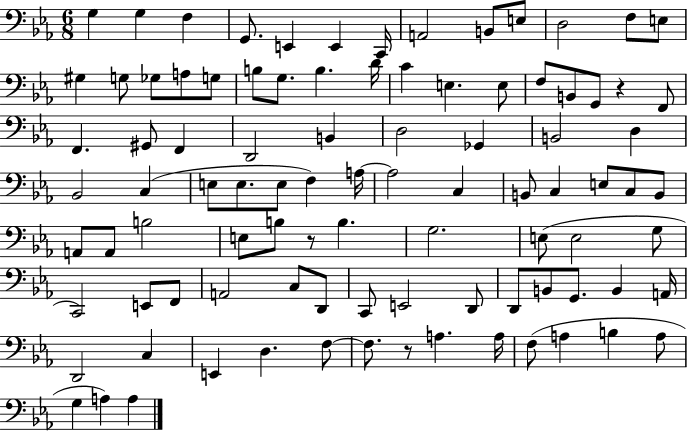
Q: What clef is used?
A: bass